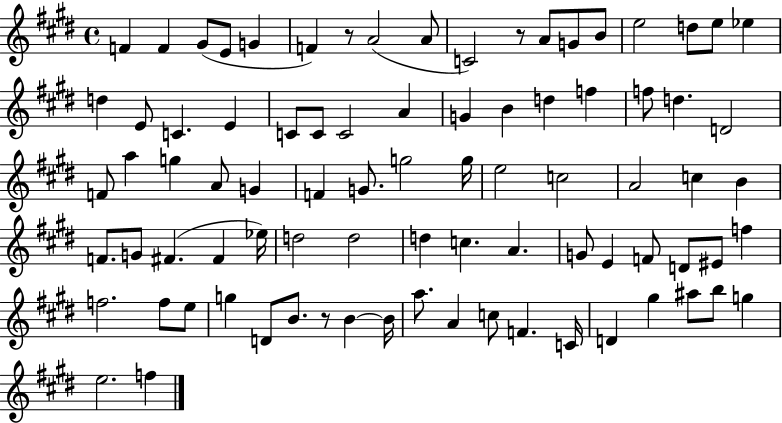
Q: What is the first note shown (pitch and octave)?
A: F4